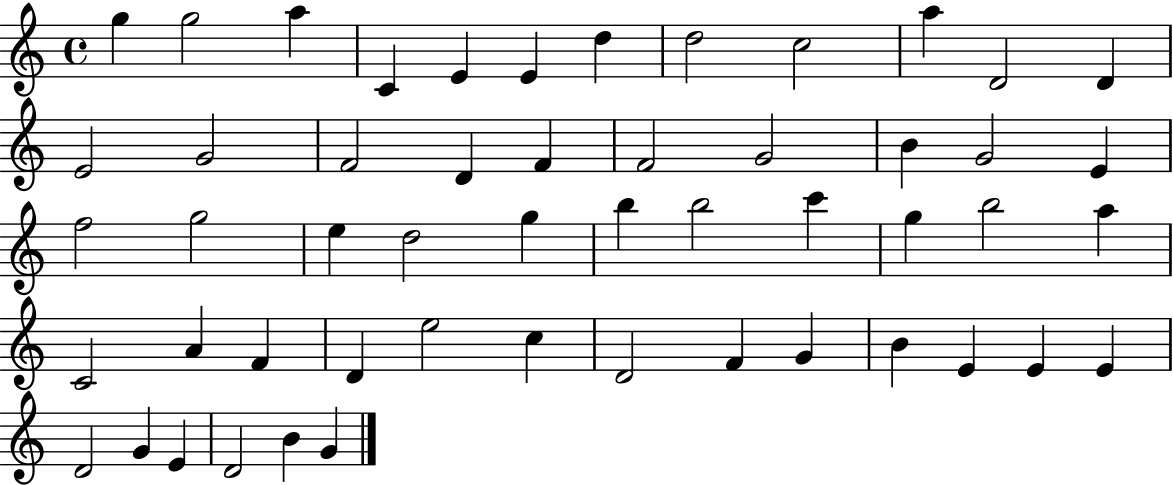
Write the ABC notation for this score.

X:1
T:
M:C
L:1/8
K:C
g2 g4 a2 | C2 E2 E2 d2 | d4 c4 | a2 D4 D2 |
E4 G4 | F4 D2 F2 | F4 G4 | B2 G4 E2 |
f4 g4 | e2 d4 g2 | b2 b4 c'2 | g2 b4 a2 |
C4 A2 F2 | D2 e4 c2 | D4 F2 G2 | B2 E2 E2 E2 |
D4 G2 E2 | D4 B2 G2 |]